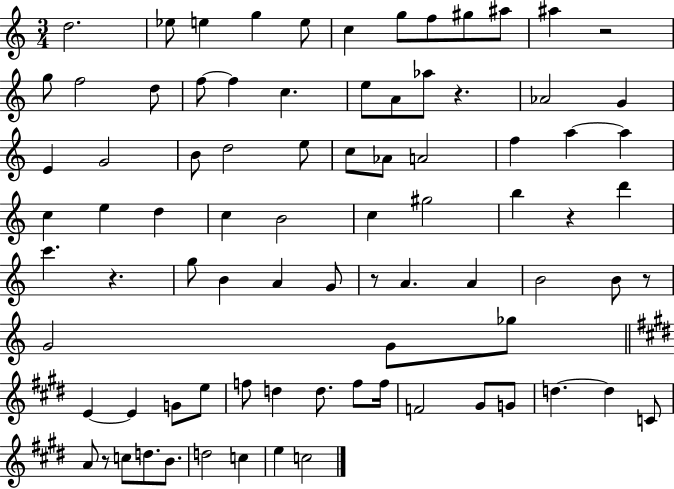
D5/h. Eb5/e E5/q G5/q E5/e C5/q G5/e F5/e G#5/e A#5/e A#5/q R/h G5/e F5/h D5/e F5/e F5/q C5/q. E5/e A4/e Ab5/e R/q. Ab4/h G4/q E4/q G4/h B4/e D5/h E5/e C5/e Ab4/e A4/h F5/q A5/q A5/q C5/q E5/q D5/q C5/q B4/h C5/q G#5/h B5/q R/q D6/q C6/q. R/q. G5/e B4/q A4/q G4/e R/e A4/q. A4/q B4/h B4/e R/e G4/h G4/e Gb5/e E4/q E4/q G4/e E5/e F5/e D5/q D5/e. F5/e F5/s F4/h G#4/e G4/e D5/q. D5/q C4/e A4/e R/e C5/e D5/e. B4/e. D5/h C5/q E5/q C5/h